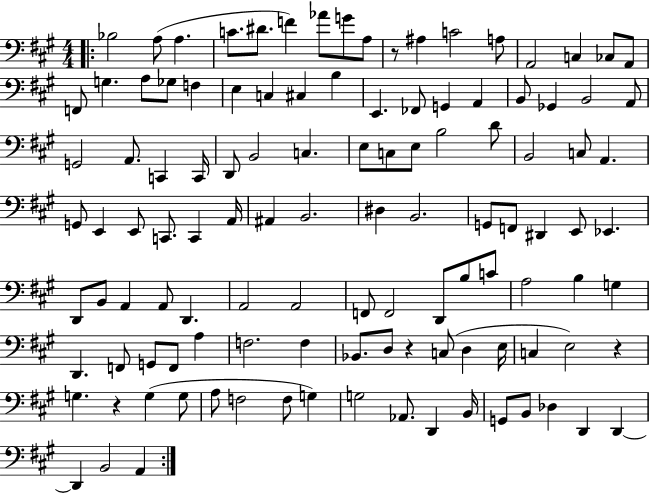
X:1
T:
M:4/4
L:1/8
K:A clef=bass
|: _B,4 (A, A,3 | =C3/2 ^D3/2 =F2) _A =G =A, | z ^A,2 =C4 =A, | A,,4 =C,2 _C, A,, |
=F,, =G,3 A, _G, =F,2 | E,2 =C,2 ^C,2 B,2 | E,,3 _F,, =G,,2 A,,2 | B,, _G,,2 B,,4 A,, |
=G,,4 A,,3/2 =C,,2 =C,,/2 | D,, B,,4 =C,3 | E, =C, E, B,4 D | B,,4 =C, A,,3 |
=G,, E,,2 E,, =C,,3/2 =C,,2 A,,/2 | ^A,,2 B,,6 | ^D,2 B,,6 | =G,, =F,, ^D,,2 E,, _E,,3 |
D,, B,, A,,2 A,, D,,3 | A,,4 A,,4 | =F,, =F,,4 D,, B, =C | A,4 B,2 =G,2 |
D,,3 =F,, =G,, =F,, A,2 | =F,6 =F,2 | _B,,3/2 D, z2 (=C, D,2 E,/2 | =C,2 E,4) z2 |
=G,3 z2 (=G,2 =G, | A, =F,4 =F, =G,2) | =G,4 _A,,3/2 D,,2 B,,/2 | =G,, B,, _D,2 =D,,2 =D,,2- |
D,,2 B,,4 A,,2 :|